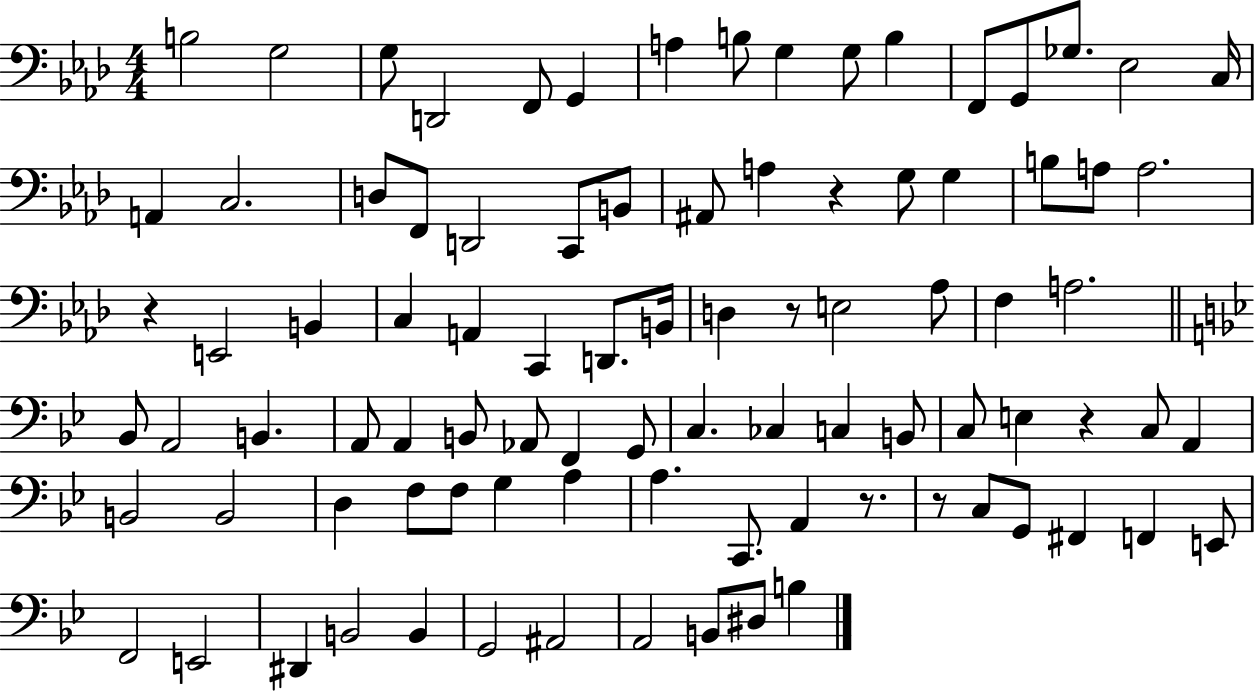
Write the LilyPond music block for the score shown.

{
  \clef bass
  \numericTimeSignature
  \time 4/4
  \key aes \major
  b2 g2 | g8 d,2 f,8 g,4 | a4 b8 g4 g8 b4 | f,8 g,8 ges8. ees2 c16 | \break a,4 c2. | d8 f,8 d,2 c,8 b,8 | ais,8 a4 r4 g8 g4 | b8 a8 a2. | \break r4 e,2 b,4 | c4 a,4 c,4 d,8. b,16 | d4 r8 e2 aes8 | f4 a2. | \break \bar "||" \break \key g \minor bes,8 a,2 b,4. | a,8 a,4 b,8 aes,8 f,4 g,8 | c4. ces4 c4 b,8 | c8 e4 r4 c8 a,4 | \break b,2 b,2 | d4 f8 f8 g4 a4 | a4. c,8. a,4 r8. | r8 c8 g,8 fis,4 f,4 e,8 | \break f,2 e,2 | dis,4 b,2 b,4 | g,2 ais,2 | a,2 b,8 dis8 b4 | \break \bar "|."
}